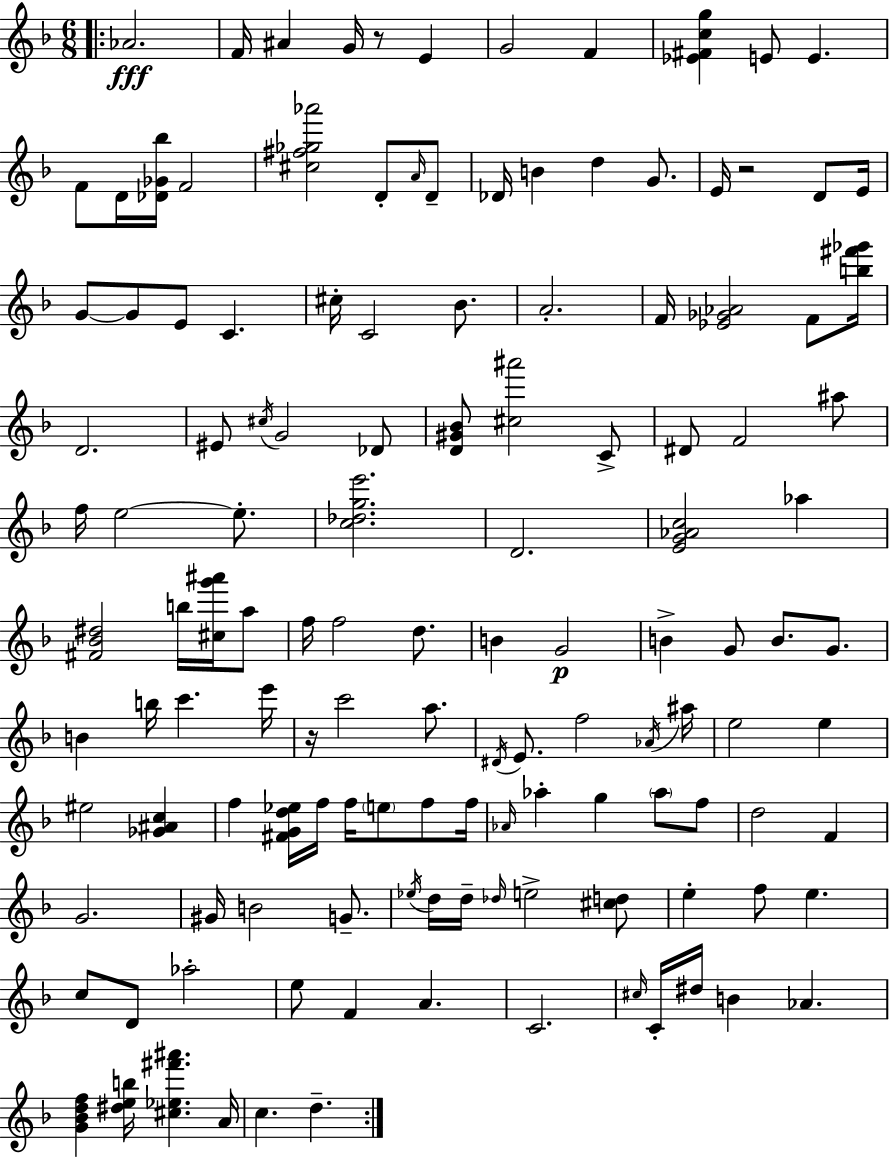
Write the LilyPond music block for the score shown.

{
  \clef treble
  \numericTimeSignature
  \time 6/8
  \key f \major
  \repeat volta 2 { \bar ".|:" aes'2.\fff | f'16 ais'4 g'16 r8 e'4 | g'2 f'4 | <ees' fis' c'' g''>4 e'8 e'4. | \break f'8 d'16 <des' ges' bes''>16 f'2 | <cis'' fis'' ges'' aes'''>2 d'8-. \grace { a'16 } d'8-- | des'16 b'4 d''4 g'8. | e'16 r2 d'8 e'16 | \break g'8~ g'8 e'8 c'4. | cis''16-. c'2 bes'8. | a'2.-. | f'16 <ees' ges' aes'>2 f'8 <b'' fis''' ges'''>16 | \break d'2. | eis'8 \acciaccatura { cis''16 } g'2 des'8 | <d' gis' bes'>8 <cis'' ais'''>2 c'8-> | dis'8 f'2 ais''8 | \break f''16 e''2~ e''8.-. | <c'' des'' g'' e'''>2. | d'2. | <e' g' aes' c''>2 aes''4 | \break <fis' bes' dis''>2 b''16 <cis'' g''' ais'''>16 a''8 | f''16 f''2 d''8. | b'4 g'2\p | b'4-> g'8 b'8. g'8. | \break b'4 b''16 c'''4. e'''16 | r16 c'''2 a''8. | \acciaccatura { dis'16 } e'8. f''2 \acciaccatura { aes'16 } ais''16 | e''2 e''4 | \break eis''2 <ges' ais' c''>4 | f''4 <fis' g' d'' ees''>16 f''16 f''16 \parenthesize e''8 f''8 f''16 | \grace { aes'16 } aes''4-. g''4 \parenthesize aes''8 f''8 | d''2 f'4 | \break g'2. | gis'16 b'2 g'8.-- | \acciaccatura { ees''16 } d''16 d''16-- \grace { des''16 } e''2-> <cis'' d''>8 | e''4-. f''8 e''4. | \break c''8 d'8 aes''2-. | e''8 f'4 a'4. | c'2. | \grace { cis''16 } c'16-. dis''16 b'4 aes'4. | \break <g' bes' d'' f''>4 <dis'' e'' b''>16 <cis'' ees'' fis''' ais'''>4. a'16 | c''4. d''4.-- | }
}